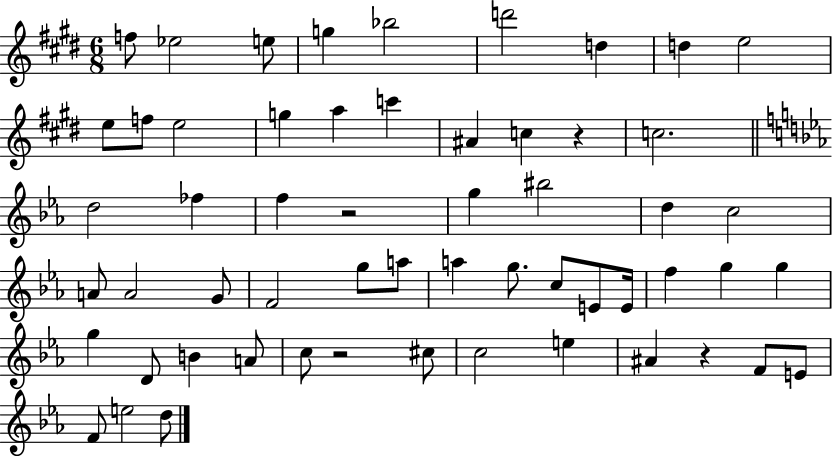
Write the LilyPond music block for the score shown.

{
  \clef treble
  \numericTimeSignature
  \time 6/8
  \key e \major
  f''8 ees''2 e''8 | g''4 bes''2 | d'''2 d''4 | d''4 e''2 | \break e''8 f''8 e''2 | g''4 a''4 c'''4 | ais'4 c''4 r4 | c''2. | \break \bar "||" \break \key ees \major d''2 fes''4 | f''4 r2 | g''4 bis''2 | d''4 c''2 | \break a'8 a'2 g'8 | f'2 g''8 a''8 | a''4 g''8. c''8 e'8 e'16 | f''4 g''4 g''4 | \break g''4 d'8 b'4 a'8 | c''8 r2 cis''8 | c''2 e''4 | ais'4 r4 f'8 e'8 | \break f'8 e''2 d''8 | \bar "|."
}